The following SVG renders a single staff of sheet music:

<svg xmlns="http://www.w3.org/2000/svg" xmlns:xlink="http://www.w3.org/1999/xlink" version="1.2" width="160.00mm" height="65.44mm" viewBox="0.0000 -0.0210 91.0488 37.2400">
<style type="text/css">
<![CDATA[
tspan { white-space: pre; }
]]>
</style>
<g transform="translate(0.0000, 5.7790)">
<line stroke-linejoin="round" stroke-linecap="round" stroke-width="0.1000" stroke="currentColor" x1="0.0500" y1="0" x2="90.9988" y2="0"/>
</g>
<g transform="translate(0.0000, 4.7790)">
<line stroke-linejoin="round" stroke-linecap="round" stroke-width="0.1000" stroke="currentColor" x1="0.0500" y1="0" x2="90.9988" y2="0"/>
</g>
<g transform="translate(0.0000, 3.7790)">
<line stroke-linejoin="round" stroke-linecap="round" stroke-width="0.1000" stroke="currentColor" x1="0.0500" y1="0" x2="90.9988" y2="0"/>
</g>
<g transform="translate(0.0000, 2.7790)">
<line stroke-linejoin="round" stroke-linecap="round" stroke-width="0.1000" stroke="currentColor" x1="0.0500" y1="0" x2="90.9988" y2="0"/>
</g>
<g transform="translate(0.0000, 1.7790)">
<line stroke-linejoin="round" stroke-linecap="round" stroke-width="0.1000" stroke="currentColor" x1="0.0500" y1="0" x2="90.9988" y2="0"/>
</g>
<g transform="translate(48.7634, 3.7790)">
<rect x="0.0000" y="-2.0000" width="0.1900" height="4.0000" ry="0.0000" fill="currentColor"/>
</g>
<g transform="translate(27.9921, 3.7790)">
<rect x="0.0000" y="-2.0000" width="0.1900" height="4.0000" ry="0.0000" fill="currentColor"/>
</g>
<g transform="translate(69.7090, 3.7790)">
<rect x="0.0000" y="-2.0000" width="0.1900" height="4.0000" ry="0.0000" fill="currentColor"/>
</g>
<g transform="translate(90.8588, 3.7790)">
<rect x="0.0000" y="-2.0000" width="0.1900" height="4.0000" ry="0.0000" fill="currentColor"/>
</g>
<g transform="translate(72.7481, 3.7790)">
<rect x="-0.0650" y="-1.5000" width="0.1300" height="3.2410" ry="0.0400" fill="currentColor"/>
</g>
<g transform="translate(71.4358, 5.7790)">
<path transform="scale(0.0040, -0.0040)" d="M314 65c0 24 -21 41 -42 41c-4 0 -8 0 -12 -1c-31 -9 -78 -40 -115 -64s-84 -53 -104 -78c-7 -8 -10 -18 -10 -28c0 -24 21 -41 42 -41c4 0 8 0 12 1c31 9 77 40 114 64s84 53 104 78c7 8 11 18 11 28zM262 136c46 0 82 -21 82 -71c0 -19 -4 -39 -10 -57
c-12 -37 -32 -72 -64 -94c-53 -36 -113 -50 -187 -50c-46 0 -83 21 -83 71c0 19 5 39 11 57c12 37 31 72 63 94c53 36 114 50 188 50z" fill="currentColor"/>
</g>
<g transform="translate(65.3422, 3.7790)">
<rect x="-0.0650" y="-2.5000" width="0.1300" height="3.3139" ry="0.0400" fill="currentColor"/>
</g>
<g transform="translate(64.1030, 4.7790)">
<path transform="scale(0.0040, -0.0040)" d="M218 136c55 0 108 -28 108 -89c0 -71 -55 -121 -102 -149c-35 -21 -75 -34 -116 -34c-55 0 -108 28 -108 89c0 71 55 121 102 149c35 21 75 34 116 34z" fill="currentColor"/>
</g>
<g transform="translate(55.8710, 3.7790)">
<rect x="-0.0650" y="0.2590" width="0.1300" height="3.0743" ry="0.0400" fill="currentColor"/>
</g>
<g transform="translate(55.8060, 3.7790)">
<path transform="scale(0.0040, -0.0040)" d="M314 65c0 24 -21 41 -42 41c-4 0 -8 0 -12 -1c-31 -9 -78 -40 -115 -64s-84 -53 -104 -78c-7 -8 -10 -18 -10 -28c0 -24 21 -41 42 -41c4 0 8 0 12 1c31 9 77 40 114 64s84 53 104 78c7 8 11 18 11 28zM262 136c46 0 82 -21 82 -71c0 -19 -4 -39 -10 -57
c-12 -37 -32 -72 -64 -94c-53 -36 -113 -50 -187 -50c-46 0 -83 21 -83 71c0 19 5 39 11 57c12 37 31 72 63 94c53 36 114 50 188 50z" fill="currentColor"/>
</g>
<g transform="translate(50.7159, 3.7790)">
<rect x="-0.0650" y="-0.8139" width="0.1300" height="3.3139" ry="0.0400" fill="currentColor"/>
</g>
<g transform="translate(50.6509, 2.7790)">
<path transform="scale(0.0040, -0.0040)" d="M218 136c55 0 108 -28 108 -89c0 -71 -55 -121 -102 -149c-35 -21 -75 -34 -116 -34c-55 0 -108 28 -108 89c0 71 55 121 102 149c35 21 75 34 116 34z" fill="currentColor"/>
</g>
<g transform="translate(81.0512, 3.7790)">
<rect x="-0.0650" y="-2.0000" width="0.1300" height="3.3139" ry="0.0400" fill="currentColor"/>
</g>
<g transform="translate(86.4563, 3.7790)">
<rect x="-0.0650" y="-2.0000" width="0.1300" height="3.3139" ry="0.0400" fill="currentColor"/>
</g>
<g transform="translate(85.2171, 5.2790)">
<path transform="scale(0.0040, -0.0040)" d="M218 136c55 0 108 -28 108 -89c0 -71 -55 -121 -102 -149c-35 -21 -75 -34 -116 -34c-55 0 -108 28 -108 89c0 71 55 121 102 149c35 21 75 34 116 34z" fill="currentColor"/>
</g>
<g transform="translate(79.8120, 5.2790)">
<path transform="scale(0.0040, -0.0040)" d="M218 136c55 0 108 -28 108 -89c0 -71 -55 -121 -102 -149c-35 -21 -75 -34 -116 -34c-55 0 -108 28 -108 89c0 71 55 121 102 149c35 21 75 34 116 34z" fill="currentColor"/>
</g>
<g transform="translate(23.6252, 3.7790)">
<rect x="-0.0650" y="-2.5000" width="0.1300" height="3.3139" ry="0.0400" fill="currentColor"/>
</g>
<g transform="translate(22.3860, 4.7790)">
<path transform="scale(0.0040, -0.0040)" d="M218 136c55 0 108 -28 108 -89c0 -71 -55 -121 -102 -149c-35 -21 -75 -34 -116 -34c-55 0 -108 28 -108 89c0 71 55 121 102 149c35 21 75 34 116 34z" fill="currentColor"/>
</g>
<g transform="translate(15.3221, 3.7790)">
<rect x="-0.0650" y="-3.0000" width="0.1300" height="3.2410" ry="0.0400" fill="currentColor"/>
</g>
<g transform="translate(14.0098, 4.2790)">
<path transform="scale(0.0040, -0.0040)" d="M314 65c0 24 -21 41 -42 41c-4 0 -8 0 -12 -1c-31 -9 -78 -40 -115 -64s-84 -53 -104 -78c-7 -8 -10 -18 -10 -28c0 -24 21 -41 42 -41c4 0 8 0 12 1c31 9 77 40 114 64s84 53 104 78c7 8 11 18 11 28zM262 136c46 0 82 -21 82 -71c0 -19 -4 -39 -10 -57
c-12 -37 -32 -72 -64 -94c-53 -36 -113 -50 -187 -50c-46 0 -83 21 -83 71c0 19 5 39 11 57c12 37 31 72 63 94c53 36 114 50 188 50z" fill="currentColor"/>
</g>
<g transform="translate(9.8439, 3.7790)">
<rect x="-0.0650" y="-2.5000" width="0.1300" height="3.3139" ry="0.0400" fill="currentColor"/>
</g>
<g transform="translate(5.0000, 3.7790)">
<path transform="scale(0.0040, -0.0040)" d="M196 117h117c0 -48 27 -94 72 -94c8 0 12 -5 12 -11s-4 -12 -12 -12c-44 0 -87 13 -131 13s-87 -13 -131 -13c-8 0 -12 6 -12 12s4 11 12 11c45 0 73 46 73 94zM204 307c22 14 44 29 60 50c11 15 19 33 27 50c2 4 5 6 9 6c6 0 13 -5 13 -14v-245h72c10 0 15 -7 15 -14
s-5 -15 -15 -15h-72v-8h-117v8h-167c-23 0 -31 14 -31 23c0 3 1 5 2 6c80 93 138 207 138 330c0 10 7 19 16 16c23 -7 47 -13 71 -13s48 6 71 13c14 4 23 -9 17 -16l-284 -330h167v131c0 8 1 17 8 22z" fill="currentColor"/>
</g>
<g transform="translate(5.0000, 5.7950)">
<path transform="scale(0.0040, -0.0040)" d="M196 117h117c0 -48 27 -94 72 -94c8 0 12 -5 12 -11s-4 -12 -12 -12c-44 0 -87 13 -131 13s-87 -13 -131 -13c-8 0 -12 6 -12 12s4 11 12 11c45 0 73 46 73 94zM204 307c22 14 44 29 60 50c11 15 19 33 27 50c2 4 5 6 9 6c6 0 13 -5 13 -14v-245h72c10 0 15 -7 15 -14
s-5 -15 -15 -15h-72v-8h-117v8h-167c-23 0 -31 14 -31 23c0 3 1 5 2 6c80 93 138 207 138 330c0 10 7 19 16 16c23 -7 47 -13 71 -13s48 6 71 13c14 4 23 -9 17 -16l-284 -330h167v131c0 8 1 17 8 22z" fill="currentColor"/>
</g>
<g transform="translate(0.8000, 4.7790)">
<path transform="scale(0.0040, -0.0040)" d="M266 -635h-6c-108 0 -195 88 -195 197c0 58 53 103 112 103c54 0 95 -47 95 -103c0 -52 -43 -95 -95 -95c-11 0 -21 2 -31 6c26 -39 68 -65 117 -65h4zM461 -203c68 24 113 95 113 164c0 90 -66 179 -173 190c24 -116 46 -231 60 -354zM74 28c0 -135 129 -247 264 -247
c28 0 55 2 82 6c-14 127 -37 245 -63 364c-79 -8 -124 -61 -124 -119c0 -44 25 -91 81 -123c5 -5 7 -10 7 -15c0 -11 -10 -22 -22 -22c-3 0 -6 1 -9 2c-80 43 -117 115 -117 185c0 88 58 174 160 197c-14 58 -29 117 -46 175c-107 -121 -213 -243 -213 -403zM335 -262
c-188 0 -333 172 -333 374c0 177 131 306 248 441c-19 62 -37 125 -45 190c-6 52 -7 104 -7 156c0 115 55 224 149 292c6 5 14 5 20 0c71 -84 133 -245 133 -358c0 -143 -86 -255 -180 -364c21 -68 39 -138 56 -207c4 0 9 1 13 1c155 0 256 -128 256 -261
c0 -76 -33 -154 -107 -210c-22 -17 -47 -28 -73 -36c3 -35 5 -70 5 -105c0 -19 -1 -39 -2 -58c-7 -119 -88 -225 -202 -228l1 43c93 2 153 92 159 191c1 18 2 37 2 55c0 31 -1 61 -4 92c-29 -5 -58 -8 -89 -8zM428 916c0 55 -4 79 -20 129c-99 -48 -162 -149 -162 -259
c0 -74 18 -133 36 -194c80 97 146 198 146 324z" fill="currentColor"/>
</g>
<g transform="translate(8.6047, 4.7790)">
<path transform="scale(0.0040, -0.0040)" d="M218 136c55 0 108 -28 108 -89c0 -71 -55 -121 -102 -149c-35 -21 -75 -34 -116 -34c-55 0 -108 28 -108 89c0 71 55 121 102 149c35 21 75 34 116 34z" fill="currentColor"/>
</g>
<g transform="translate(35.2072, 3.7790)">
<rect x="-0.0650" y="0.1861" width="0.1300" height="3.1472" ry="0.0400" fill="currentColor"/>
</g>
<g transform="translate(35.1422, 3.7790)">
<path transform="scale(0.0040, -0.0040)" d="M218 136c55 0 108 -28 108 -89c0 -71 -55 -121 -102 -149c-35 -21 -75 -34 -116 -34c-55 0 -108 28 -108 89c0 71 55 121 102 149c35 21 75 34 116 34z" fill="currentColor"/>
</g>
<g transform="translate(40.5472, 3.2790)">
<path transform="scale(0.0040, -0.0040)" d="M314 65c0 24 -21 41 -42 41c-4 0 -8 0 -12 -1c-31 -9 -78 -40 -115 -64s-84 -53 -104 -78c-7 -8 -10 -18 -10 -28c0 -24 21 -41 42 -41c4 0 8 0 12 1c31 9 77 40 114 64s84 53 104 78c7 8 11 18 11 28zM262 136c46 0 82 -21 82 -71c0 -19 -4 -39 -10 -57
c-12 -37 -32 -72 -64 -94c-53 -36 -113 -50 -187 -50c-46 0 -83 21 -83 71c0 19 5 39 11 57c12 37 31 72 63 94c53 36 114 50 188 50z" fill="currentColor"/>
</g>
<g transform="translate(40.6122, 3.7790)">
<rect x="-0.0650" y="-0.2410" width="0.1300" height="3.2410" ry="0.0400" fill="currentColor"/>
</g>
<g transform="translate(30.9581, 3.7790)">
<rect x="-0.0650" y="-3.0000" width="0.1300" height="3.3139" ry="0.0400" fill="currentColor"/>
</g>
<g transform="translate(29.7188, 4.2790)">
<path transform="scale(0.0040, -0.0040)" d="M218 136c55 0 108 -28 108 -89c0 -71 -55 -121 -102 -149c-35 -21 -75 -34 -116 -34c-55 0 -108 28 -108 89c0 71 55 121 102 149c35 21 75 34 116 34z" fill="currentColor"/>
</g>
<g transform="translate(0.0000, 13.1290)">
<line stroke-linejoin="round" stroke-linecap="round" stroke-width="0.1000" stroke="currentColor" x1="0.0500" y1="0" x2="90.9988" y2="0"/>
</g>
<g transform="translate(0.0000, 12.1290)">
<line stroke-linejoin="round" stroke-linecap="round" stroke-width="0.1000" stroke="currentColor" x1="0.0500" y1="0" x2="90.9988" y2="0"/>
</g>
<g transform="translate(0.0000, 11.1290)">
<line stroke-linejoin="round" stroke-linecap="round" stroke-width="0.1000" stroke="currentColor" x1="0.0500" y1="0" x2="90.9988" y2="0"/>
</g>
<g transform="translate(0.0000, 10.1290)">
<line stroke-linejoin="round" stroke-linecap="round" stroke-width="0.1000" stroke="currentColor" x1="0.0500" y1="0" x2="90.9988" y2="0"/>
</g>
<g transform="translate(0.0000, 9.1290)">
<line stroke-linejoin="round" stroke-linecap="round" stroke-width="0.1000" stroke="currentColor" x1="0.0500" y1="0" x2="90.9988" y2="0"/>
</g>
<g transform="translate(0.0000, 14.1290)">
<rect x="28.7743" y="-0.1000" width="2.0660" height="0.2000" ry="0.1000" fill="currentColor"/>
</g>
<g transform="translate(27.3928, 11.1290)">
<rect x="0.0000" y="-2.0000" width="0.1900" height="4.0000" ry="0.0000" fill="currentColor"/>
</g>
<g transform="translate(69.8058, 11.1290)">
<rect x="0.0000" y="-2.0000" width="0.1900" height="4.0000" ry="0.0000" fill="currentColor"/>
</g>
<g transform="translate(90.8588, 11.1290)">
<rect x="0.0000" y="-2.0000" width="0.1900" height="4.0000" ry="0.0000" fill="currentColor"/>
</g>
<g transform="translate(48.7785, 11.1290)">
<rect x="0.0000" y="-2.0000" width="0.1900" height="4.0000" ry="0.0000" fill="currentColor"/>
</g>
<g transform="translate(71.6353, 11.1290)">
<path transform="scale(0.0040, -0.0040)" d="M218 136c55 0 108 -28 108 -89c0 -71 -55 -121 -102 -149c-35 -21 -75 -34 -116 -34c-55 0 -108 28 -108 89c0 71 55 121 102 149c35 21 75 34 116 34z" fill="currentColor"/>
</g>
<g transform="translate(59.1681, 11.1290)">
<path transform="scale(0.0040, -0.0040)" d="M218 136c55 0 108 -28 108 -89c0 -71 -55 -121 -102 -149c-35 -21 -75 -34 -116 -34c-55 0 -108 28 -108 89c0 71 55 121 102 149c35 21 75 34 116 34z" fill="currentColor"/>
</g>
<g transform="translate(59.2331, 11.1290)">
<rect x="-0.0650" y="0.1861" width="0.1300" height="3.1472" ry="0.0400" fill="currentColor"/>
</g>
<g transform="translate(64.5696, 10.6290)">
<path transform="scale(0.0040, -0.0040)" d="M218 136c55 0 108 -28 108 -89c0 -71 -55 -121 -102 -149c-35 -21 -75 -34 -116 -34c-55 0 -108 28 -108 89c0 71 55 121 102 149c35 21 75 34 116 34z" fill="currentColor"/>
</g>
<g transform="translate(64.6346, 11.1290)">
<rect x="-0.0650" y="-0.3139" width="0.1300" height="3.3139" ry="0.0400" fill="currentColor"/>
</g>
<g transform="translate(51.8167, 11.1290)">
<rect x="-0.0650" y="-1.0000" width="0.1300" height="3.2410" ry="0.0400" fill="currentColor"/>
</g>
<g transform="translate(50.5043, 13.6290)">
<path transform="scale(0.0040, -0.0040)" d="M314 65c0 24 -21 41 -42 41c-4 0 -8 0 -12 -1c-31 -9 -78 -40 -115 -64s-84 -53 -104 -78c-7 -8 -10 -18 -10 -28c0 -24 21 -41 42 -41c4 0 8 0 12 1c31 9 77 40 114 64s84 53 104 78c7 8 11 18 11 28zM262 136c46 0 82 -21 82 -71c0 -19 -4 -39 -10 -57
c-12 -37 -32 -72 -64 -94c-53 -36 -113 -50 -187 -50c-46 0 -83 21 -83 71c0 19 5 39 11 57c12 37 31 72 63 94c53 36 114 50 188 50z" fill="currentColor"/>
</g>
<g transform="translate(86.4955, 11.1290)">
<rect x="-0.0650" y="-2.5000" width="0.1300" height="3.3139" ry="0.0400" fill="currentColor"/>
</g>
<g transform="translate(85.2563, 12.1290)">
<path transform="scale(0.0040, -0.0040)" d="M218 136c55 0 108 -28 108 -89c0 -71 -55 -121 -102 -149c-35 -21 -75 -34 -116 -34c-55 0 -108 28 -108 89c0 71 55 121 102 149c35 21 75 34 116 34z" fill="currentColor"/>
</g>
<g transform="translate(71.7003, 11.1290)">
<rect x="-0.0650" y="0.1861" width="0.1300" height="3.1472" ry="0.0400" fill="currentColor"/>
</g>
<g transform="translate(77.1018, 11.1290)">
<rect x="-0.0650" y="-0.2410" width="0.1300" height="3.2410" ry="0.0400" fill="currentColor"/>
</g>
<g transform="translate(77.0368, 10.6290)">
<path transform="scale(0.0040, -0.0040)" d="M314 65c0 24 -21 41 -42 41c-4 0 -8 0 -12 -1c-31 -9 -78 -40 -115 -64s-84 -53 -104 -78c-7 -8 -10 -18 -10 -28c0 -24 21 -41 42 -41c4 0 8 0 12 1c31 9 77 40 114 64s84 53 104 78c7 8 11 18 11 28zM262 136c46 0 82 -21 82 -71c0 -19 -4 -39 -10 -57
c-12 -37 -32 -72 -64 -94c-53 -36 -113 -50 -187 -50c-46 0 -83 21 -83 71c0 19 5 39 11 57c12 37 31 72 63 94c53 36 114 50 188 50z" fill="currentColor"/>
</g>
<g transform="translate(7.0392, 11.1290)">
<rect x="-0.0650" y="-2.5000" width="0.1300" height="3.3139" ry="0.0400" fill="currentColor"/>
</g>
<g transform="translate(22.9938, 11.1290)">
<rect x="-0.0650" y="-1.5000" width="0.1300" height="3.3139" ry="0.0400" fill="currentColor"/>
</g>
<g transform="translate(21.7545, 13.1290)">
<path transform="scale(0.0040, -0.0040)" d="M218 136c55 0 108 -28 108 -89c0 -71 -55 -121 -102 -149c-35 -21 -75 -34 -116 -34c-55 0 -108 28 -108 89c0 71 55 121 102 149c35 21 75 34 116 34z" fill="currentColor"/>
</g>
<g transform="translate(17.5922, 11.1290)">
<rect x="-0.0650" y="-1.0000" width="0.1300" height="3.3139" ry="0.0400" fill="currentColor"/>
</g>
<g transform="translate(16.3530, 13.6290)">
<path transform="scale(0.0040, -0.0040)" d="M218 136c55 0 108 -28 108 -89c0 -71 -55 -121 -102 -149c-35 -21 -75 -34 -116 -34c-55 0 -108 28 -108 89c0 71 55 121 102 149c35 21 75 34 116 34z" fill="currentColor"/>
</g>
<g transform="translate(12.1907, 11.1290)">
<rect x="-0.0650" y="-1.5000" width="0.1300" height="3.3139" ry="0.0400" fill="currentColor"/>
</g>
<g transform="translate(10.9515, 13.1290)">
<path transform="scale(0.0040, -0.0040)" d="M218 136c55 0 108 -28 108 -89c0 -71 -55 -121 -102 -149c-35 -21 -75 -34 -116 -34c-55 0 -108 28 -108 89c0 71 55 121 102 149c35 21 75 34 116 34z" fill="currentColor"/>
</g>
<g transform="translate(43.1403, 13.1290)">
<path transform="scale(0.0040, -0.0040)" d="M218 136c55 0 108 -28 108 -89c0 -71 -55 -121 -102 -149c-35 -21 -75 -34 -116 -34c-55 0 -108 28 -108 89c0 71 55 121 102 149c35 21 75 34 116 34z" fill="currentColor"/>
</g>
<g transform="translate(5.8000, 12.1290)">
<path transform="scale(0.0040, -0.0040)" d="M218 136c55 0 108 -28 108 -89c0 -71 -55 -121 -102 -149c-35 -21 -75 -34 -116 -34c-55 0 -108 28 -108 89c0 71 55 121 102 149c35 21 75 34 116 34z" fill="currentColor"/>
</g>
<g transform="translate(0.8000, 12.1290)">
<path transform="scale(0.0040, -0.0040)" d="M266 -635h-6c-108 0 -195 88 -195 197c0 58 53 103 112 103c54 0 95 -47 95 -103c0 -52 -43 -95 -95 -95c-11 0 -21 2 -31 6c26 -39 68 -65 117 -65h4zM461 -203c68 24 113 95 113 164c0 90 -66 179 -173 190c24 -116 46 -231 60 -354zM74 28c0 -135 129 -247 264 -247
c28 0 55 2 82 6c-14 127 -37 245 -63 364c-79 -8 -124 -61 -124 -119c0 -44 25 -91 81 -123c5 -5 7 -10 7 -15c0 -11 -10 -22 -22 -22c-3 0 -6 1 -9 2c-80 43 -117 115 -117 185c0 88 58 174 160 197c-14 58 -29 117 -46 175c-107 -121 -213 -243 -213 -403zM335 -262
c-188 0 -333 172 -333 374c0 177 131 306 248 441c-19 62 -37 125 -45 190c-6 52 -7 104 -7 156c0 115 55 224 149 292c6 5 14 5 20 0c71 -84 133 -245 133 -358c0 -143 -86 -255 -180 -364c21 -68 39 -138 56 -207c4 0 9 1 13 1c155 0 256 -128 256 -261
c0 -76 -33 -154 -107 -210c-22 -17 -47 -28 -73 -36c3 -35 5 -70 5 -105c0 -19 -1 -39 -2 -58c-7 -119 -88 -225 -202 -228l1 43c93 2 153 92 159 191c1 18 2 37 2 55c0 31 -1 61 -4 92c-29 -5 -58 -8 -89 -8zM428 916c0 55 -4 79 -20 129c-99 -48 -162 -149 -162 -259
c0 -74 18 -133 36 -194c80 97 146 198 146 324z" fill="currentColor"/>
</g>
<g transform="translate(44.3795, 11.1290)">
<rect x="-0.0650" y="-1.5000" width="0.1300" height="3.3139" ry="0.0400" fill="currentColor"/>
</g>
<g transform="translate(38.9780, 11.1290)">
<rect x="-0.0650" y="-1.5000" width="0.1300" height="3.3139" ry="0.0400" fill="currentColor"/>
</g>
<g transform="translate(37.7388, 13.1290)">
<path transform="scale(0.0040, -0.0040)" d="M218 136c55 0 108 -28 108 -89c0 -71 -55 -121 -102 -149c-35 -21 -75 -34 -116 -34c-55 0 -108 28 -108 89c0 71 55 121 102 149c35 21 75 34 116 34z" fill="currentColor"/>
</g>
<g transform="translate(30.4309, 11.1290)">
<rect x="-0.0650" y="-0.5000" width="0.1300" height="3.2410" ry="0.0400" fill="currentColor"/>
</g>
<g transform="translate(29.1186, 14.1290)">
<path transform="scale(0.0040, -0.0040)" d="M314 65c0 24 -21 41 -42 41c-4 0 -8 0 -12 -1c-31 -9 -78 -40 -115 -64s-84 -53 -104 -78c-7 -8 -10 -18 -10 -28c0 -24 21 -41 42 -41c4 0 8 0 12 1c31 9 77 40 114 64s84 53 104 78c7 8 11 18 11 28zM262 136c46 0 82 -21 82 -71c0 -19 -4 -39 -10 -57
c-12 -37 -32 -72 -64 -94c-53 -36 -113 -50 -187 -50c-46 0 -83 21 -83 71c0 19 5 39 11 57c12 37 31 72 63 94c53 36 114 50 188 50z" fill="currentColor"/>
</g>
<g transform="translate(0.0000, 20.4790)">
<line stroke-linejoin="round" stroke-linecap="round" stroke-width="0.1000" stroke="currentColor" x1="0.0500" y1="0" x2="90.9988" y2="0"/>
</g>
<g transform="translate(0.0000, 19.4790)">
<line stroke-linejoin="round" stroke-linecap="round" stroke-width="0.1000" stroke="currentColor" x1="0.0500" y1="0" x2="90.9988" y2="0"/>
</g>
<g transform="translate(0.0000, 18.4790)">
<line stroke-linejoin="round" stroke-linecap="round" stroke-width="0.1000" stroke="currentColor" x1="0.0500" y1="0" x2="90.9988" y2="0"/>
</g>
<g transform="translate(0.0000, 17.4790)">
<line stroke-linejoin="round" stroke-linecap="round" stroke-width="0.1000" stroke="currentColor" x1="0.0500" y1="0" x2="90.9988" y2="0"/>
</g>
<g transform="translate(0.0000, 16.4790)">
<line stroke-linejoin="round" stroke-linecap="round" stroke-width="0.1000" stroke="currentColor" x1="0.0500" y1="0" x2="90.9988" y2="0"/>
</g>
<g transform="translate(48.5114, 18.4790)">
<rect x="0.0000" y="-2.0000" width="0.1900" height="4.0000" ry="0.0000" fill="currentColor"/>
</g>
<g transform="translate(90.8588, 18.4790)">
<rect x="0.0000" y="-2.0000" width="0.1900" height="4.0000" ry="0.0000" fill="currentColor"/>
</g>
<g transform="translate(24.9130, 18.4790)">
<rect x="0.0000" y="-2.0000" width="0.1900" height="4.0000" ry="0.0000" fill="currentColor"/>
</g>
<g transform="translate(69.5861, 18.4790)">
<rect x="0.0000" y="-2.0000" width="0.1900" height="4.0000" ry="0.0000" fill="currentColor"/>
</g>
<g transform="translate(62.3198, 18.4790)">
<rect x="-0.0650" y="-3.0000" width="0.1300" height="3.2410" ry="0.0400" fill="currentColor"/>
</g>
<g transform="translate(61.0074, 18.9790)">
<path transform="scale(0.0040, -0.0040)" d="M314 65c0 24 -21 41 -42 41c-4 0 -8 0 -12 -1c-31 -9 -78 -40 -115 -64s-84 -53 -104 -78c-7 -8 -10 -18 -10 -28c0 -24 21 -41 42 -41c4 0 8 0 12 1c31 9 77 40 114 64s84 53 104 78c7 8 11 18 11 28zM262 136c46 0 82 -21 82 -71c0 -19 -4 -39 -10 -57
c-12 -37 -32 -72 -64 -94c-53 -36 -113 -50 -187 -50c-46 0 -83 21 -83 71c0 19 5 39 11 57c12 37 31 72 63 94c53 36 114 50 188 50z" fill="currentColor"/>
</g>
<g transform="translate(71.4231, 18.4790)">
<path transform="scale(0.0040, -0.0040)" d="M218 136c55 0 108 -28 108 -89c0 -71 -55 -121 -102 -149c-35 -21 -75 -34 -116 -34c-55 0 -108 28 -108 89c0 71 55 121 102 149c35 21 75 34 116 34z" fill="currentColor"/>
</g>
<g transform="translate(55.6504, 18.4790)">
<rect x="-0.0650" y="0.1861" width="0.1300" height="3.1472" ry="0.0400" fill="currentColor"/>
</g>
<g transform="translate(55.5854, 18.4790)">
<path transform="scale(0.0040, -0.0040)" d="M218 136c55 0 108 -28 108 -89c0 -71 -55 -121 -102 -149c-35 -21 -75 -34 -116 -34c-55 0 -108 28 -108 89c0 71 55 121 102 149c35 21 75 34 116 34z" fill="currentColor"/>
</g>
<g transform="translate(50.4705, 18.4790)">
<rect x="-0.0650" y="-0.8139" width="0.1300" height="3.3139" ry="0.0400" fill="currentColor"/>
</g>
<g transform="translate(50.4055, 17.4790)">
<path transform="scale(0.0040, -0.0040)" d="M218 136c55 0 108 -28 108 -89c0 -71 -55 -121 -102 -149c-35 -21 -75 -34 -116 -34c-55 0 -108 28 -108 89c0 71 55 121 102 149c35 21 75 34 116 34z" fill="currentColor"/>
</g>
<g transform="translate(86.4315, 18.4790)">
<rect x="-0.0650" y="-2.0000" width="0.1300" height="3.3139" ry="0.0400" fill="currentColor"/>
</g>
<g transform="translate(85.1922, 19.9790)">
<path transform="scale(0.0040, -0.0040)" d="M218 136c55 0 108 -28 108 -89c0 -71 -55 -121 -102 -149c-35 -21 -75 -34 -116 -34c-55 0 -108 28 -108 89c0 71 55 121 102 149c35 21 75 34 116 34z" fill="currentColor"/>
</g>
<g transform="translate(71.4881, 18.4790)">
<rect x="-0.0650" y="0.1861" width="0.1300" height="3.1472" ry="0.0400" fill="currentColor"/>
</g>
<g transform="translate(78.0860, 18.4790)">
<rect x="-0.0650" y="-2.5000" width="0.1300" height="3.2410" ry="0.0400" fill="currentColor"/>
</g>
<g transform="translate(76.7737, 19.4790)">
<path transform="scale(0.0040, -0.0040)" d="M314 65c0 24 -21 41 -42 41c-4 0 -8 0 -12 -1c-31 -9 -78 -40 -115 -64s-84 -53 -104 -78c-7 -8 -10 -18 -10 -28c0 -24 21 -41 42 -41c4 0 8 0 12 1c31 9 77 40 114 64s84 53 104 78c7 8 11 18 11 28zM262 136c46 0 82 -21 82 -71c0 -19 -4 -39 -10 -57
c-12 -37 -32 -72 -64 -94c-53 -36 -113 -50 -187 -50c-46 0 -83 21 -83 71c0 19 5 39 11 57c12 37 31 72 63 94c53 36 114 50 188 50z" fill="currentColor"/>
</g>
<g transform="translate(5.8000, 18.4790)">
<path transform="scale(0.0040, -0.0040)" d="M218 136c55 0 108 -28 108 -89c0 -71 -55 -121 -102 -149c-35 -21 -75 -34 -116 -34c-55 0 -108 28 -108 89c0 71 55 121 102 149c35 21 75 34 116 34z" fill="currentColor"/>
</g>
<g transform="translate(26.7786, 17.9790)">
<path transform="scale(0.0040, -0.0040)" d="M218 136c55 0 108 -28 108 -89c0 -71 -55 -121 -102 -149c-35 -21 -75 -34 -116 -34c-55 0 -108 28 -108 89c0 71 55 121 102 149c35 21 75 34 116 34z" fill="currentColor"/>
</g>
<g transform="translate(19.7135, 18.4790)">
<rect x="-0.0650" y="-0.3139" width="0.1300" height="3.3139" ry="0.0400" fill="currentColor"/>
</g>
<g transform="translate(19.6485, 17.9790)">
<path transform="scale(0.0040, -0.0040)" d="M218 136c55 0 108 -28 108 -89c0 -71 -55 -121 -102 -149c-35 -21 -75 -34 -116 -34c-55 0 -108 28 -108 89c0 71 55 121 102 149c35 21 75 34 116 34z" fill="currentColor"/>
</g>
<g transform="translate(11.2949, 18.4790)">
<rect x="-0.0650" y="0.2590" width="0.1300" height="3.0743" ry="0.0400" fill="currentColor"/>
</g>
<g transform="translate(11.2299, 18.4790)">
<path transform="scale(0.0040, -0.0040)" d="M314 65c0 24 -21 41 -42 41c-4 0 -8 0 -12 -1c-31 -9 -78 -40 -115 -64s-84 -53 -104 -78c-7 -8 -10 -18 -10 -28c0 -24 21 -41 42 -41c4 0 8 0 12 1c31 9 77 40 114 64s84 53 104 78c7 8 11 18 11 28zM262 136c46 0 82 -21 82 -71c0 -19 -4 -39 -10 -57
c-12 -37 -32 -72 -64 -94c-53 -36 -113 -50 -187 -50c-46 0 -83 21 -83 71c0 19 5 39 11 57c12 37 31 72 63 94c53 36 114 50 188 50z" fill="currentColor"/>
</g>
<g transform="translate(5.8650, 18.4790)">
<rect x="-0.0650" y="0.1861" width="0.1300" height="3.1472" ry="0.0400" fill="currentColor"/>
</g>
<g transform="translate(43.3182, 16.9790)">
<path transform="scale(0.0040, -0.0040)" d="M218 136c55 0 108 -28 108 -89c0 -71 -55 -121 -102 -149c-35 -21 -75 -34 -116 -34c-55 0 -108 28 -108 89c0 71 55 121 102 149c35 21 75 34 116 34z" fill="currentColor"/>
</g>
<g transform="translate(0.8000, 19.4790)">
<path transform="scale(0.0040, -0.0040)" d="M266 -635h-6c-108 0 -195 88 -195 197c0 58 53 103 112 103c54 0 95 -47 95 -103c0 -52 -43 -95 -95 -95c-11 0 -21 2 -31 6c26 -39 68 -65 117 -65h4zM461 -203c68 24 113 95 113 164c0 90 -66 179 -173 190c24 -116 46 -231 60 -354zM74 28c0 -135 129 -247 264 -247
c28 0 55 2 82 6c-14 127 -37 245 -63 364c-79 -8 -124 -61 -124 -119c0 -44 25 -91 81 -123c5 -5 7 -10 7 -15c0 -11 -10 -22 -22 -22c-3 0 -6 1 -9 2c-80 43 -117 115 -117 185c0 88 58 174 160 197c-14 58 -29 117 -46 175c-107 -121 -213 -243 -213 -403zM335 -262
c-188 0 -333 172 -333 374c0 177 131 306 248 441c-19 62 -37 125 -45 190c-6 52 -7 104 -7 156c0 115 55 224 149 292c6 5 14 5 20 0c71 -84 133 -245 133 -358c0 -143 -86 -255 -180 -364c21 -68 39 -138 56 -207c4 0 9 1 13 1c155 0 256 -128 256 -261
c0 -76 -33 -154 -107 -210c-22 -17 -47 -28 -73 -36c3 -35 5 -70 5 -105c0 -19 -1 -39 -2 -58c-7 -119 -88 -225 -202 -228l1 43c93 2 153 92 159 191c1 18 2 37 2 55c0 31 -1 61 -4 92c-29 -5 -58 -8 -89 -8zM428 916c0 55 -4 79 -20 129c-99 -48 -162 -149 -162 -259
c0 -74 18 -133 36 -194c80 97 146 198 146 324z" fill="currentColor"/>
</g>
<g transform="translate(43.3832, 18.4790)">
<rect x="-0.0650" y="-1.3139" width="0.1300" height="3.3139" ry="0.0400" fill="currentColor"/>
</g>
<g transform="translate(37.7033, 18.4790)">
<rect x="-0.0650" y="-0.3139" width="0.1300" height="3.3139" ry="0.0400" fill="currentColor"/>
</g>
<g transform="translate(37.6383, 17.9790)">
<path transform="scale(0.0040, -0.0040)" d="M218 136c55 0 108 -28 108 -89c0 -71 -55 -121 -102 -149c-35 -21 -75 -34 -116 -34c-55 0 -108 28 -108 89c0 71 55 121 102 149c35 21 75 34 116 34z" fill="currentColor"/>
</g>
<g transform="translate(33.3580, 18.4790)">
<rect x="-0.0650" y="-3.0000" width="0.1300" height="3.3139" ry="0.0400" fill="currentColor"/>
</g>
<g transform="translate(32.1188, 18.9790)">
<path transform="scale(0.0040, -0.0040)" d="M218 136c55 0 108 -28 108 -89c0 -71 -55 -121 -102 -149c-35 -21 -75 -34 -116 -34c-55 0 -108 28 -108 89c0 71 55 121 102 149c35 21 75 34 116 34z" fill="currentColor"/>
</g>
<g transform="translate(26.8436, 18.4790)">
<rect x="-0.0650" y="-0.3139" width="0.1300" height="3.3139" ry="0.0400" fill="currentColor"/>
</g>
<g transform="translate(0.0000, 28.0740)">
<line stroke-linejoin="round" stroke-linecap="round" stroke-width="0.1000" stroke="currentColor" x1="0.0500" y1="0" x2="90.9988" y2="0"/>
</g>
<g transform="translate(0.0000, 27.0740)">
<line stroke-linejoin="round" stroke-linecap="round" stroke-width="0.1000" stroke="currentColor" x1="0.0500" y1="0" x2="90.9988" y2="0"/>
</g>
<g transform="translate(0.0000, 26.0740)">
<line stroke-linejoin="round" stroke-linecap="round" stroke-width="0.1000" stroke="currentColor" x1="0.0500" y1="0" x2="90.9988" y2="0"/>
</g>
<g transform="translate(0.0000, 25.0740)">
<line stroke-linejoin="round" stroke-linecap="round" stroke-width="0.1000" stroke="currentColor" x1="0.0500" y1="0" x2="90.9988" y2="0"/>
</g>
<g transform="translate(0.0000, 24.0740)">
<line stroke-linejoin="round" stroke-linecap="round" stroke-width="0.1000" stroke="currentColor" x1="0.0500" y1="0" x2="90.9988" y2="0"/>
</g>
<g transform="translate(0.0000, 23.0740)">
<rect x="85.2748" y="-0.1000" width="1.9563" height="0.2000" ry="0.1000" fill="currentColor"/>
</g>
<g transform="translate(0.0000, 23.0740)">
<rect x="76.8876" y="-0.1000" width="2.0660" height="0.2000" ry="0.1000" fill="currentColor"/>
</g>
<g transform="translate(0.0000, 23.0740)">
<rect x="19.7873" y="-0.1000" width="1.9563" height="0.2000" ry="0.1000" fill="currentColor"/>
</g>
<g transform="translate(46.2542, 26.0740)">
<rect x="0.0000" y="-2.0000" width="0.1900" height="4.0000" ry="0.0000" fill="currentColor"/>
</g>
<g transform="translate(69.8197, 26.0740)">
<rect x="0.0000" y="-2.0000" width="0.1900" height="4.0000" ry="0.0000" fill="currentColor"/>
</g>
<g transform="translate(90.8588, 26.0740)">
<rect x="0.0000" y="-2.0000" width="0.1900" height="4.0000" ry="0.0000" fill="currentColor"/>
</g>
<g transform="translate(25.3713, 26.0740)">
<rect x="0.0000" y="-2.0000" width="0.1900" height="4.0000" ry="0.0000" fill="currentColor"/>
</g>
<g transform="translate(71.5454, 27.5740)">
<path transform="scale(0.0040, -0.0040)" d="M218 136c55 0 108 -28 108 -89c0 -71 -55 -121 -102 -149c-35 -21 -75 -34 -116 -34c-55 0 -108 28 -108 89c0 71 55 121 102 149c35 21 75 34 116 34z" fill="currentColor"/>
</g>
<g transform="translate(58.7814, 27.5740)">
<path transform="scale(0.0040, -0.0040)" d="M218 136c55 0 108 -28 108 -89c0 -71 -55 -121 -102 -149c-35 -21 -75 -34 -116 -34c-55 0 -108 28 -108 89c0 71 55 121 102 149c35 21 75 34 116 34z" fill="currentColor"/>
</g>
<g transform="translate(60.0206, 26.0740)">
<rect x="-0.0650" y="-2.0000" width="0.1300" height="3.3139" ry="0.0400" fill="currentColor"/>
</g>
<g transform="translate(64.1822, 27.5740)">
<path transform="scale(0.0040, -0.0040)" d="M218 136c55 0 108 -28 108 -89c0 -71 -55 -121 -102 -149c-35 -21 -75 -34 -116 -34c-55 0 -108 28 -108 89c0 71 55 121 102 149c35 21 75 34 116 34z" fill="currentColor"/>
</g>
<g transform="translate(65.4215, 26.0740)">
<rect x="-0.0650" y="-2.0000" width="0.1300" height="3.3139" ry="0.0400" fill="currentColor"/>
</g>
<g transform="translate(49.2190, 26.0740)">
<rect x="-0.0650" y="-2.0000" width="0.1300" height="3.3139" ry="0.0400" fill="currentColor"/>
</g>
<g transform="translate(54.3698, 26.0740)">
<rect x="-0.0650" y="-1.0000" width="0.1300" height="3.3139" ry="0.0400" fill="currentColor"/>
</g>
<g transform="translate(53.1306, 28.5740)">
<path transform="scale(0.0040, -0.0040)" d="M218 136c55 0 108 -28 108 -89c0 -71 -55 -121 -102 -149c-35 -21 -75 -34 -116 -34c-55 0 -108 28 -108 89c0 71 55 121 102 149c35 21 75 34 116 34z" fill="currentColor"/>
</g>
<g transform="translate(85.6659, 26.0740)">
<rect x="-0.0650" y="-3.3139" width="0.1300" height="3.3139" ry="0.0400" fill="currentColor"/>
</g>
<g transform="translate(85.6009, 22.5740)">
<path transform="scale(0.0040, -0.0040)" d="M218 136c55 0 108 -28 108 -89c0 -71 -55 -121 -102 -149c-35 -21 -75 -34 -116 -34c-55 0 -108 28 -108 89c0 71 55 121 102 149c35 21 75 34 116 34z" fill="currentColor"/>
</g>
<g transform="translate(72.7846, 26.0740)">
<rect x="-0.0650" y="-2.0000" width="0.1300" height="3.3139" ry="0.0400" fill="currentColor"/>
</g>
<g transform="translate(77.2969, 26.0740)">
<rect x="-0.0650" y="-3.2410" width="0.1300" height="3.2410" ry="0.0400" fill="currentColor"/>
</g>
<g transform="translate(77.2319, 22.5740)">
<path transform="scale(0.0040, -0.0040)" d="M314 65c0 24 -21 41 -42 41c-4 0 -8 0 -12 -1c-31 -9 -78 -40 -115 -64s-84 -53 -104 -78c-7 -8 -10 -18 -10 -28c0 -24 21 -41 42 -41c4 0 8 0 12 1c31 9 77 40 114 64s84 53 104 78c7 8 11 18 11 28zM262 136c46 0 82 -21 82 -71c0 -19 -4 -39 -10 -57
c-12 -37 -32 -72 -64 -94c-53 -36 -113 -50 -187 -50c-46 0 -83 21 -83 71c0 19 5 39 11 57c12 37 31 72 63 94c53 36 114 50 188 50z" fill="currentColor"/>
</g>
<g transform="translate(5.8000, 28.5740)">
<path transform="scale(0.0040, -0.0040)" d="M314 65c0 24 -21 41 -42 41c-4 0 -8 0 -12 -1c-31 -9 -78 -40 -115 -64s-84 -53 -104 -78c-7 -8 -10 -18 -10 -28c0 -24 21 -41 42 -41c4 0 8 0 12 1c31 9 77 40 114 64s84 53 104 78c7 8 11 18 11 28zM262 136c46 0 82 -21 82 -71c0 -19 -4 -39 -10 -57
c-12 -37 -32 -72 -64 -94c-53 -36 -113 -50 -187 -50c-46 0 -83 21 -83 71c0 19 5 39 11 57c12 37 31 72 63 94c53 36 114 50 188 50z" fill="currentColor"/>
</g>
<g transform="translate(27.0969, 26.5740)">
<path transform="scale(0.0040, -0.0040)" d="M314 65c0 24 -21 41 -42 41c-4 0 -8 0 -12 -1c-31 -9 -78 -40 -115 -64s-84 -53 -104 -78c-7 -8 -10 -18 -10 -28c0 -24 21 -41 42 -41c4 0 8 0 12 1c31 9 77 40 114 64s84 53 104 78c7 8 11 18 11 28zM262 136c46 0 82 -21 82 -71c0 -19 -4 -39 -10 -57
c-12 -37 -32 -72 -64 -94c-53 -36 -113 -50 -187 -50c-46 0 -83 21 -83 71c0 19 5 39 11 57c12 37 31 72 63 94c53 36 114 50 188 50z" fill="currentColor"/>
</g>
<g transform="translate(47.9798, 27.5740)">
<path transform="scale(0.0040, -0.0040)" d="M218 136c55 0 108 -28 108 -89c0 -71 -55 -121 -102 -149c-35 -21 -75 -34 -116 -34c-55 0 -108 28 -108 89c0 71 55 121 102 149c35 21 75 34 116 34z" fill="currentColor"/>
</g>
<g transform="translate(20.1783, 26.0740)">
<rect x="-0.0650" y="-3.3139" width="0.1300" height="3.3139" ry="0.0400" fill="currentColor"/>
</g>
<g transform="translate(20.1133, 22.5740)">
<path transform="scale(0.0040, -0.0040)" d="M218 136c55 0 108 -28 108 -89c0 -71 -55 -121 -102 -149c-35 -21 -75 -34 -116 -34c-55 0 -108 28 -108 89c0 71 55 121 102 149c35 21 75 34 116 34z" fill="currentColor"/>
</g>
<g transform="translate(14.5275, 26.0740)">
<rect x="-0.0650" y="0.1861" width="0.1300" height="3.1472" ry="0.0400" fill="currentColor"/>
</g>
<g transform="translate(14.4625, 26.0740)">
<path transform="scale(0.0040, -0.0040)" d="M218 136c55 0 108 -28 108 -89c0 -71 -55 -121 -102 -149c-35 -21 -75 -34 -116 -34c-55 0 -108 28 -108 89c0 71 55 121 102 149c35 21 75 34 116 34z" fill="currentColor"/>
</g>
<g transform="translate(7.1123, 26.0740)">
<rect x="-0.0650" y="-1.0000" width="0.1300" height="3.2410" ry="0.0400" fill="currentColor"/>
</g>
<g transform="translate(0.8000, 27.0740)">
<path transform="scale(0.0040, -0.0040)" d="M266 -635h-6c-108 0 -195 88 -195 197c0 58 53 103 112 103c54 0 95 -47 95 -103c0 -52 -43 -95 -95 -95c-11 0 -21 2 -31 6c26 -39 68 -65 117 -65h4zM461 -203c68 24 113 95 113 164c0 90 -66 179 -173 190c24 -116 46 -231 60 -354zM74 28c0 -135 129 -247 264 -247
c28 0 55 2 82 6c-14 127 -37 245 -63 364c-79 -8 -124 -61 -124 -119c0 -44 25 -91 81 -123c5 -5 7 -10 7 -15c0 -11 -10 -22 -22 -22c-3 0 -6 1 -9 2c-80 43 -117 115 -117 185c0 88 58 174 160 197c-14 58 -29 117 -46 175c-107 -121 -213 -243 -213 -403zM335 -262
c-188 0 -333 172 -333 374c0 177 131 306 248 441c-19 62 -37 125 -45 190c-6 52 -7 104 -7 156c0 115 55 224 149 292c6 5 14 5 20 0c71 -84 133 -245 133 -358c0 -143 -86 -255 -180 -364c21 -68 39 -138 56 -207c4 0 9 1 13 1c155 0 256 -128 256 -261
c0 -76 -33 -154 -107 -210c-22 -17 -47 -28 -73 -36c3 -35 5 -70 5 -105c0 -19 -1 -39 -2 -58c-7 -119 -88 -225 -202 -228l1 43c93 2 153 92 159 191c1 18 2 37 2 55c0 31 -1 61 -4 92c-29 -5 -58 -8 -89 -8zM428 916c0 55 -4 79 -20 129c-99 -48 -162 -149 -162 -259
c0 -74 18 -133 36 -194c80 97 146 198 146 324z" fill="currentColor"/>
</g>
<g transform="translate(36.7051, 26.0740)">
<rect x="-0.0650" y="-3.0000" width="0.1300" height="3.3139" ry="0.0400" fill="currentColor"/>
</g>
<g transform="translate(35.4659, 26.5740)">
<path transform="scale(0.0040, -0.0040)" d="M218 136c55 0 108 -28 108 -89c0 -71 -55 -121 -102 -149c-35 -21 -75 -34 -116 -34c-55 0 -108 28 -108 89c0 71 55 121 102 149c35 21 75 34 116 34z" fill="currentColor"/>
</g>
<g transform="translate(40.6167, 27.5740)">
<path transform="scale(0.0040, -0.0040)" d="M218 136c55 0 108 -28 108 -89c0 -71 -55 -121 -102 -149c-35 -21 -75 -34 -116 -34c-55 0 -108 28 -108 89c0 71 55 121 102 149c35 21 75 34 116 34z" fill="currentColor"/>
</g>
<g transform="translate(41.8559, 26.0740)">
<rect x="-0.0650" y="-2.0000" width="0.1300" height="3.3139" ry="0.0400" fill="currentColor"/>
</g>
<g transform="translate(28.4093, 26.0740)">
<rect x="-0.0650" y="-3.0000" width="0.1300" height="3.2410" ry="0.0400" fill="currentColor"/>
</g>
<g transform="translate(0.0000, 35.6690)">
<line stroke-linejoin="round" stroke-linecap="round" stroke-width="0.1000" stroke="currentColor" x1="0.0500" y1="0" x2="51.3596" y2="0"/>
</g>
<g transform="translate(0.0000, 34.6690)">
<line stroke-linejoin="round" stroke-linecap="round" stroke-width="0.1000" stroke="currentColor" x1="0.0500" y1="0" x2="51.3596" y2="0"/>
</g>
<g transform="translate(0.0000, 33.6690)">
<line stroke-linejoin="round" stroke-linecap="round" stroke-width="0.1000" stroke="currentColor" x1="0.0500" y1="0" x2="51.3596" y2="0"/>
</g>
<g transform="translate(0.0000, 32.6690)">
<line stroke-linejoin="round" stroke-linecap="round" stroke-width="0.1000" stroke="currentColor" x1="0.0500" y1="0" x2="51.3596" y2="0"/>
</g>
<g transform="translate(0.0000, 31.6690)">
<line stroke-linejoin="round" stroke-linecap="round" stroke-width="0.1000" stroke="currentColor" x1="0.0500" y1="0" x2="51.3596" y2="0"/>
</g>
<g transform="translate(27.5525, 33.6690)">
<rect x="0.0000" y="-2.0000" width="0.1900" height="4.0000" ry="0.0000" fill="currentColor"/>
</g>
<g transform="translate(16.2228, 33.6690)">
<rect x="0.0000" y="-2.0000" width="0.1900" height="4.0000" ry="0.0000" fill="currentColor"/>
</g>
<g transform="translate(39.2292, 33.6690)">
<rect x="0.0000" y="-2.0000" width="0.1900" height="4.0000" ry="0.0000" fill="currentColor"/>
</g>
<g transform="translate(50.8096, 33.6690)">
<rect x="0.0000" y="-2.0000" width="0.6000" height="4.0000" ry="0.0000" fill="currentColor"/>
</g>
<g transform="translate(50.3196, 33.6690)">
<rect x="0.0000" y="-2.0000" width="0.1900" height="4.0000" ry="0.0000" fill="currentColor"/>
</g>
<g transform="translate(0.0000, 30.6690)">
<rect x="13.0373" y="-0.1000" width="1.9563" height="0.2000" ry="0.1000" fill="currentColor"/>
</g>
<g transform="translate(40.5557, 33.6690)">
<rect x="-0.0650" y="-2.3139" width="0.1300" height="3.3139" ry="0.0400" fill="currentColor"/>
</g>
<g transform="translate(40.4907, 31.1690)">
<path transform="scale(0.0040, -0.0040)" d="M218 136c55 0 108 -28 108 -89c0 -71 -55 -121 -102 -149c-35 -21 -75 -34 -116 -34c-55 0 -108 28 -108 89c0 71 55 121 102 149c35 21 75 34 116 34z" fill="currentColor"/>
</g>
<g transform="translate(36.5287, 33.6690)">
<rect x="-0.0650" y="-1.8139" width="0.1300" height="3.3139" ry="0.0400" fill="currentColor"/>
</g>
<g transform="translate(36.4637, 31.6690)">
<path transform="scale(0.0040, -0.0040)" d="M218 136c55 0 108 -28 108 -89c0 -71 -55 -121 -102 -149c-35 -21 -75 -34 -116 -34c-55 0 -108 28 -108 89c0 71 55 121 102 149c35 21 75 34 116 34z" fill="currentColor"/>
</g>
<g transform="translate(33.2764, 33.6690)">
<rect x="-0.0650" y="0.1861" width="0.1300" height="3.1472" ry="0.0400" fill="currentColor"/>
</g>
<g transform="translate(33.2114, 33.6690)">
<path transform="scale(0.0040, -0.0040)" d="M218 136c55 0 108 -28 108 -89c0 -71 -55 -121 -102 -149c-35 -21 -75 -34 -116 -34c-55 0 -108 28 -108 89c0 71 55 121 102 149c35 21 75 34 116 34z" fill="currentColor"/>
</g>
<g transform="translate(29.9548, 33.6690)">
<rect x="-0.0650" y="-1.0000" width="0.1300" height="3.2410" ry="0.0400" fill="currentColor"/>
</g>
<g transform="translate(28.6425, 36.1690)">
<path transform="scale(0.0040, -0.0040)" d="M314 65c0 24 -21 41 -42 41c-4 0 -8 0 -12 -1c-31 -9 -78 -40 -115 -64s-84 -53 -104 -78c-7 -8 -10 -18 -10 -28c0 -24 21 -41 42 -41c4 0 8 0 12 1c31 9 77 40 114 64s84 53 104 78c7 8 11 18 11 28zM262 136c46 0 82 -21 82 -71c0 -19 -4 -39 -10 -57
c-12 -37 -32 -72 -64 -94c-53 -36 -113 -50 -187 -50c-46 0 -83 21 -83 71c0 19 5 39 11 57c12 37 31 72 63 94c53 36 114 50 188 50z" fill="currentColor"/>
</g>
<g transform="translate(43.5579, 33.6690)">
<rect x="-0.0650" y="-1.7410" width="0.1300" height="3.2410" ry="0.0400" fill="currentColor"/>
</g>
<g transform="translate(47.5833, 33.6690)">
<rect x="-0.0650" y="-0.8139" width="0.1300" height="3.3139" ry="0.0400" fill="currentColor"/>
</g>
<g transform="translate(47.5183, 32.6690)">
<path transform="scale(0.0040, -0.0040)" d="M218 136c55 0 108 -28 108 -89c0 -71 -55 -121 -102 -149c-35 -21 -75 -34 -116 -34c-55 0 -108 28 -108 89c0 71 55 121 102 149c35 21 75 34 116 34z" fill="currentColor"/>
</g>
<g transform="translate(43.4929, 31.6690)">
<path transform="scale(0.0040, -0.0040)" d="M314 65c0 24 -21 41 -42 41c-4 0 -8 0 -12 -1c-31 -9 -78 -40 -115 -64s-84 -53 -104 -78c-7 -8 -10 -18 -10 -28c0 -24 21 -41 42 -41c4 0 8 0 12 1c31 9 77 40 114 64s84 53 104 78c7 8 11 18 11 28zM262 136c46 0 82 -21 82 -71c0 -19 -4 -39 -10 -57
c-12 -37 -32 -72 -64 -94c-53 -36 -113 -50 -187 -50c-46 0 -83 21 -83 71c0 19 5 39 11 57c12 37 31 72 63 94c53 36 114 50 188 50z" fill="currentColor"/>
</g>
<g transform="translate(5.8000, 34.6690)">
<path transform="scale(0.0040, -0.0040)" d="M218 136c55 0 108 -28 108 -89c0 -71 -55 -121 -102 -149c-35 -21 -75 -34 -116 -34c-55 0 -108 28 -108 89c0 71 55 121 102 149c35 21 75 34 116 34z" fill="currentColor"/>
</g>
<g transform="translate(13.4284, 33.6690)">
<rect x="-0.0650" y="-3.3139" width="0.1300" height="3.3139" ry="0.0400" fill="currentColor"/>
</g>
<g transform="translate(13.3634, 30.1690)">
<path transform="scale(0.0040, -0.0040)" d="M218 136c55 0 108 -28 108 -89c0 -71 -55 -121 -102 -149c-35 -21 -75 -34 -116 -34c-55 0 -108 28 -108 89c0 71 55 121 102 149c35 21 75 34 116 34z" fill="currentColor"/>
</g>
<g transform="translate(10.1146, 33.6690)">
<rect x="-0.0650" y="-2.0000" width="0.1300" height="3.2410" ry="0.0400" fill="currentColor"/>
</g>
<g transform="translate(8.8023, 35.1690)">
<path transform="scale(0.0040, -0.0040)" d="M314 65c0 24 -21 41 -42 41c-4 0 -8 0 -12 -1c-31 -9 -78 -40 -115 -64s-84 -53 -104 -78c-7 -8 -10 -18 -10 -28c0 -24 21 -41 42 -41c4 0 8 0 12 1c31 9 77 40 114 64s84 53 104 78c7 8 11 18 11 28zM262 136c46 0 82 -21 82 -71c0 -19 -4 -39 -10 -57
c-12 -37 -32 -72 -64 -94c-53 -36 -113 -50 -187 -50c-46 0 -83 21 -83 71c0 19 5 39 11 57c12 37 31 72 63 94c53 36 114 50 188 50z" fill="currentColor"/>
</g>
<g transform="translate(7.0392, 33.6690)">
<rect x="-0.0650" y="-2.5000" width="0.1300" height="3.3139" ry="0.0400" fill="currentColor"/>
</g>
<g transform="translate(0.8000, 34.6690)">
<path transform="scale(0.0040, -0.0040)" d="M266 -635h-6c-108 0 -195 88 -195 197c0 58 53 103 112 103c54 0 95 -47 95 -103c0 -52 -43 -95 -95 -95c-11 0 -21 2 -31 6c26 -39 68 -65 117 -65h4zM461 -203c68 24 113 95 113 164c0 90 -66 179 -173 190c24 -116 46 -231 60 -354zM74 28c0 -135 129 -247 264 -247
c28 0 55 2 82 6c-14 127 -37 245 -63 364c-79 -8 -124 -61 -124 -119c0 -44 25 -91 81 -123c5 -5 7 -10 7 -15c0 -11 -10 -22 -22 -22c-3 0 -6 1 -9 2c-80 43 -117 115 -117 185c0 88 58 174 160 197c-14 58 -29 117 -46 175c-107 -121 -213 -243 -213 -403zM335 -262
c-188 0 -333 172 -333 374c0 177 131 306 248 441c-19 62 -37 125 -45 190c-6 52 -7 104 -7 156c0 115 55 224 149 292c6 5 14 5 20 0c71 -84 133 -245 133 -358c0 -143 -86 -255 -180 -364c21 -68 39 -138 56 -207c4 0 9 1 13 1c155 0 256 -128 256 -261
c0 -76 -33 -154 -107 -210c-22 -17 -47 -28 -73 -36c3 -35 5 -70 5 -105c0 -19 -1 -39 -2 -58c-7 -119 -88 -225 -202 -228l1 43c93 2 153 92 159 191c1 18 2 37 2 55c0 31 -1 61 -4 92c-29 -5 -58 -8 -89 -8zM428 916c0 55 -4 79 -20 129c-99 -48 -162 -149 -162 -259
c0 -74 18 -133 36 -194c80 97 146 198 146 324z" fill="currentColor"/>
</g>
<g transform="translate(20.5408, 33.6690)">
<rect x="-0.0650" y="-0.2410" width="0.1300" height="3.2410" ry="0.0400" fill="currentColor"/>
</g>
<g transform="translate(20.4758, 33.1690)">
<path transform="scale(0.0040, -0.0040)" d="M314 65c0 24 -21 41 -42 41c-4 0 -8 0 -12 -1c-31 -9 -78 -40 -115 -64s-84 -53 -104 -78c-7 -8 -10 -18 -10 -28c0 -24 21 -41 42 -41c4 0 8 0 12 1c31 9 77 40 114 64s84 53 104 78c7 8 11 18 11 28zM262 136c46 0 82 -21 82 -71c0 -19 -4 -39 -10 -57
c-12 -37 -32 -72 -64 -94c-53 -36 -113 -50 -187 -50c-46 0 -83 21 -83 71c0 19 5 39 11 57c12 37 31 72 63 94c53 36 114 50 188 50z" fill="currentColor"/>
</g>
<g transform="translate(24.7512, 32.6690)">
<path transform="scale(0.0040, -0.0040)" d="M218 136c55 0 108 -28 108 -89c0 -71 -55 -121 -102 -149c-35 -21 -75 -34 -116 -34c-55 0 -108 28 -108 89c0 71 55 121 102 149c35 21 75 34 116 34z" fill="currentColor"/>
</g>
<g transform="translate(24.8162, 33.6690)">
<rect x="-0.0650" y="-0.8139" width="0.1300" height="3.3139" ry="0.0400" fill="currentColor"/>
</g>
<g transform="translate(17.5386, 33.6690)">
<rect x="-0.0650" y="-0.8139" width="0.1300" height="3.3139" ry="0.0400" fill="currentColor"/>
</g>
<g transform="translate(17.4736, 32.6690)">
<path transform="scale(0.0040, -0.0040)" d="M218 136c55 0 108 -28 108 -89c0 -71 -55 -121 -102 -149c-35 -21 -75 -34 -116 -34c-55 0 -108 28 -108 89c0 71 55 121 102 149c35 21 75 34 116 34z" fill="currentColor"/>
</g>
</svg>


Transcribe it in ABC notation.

X:1
T:
M:4/4
L:1/8
K:C
G2 A4 G2 | A2 B2 c4 | d2 B4 G2 | E4 F2 F2 |
G2 E2 D2 E2 | C4 E2 E2 | D4 B2 c2 | B2 c4 G2 |
B2 B4 c2 | c2 A2 c2 e2 | d2 B2 A4 | B2 G4 F2 |
D4 B2 b2 | A4 A2 F2 | F2 D2 F2 F2 | F2 b4 b2 |
G2 F4 b2 | d2 c4 d2 | D4 B2 f2 | g2 f4 d2 |]